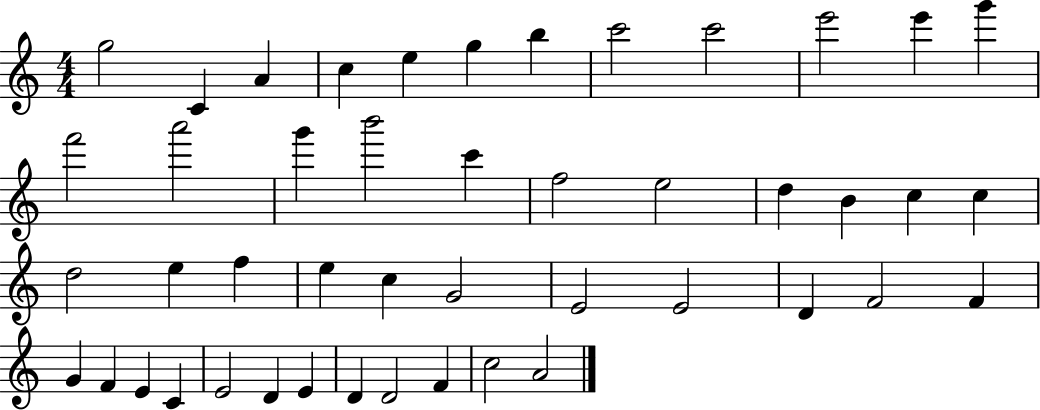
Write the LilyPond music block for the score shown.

{
  \clef treble
  \numericTimeSignature
  \time 4/4
  \key c \major
  g''2 c'4 a'4 | c''4 e''4 g''4 b''4 | c'''2 c'''2 | e'''2 e'''4 g'''4 | \break f'''2 a'''2 | g'''4 b'''2 c'''4 | f''2 e''2 | d''4 b'4 c''4 c''4 | \break d''2 e''4 f''4 | e''4 c''4 g'2 | e'2 e'2 | d'4 f'2 f'4 | \break g'4 f'4 e'4 c'4 | e'2 d'4 e'4 | d'4 d'2 f'4 | c''2 a'2 | \break \bar "|."
}